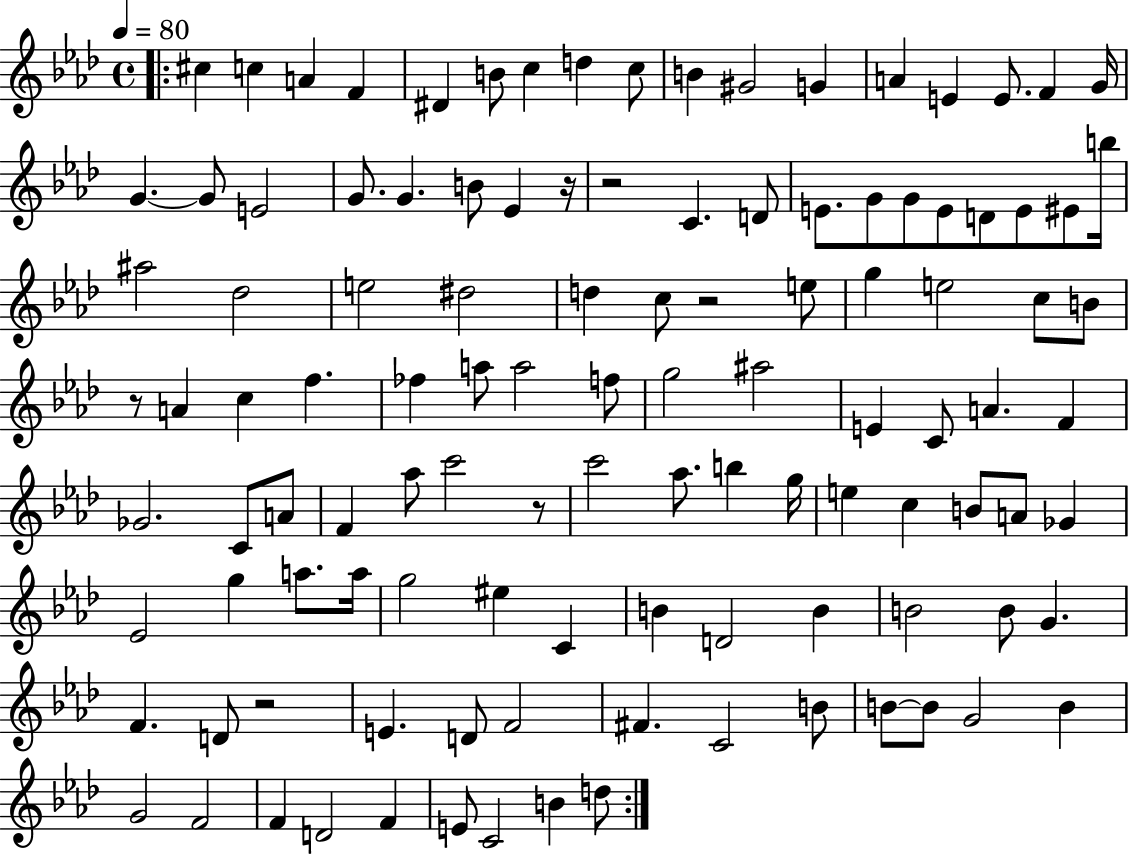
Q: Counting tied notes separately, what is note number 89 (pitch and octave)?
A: E4